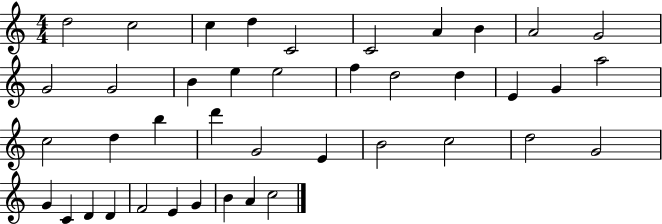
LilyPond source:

{
  \clef treble
  \numericTimeSignature
  \time 4/4
  \key c \major
  d''2 c''2 | c''4 d''4 c'2 | c'2 a'4 b'4 | a'2 g'2 | \break g'2 g'2 | b'4 e''4 e''2 | f''4 d''2 d''4 | e'4 g'4 a''2 | \break c''2 d''4 b''4 | d'''4 g'2 e'4 | b'2 c''2 | d''2 g'2 | \break g'4 c'4 d'4 d'4 | f'2 e'4 g'4 | b'4 a'4 c''2 | \bar "|."
}